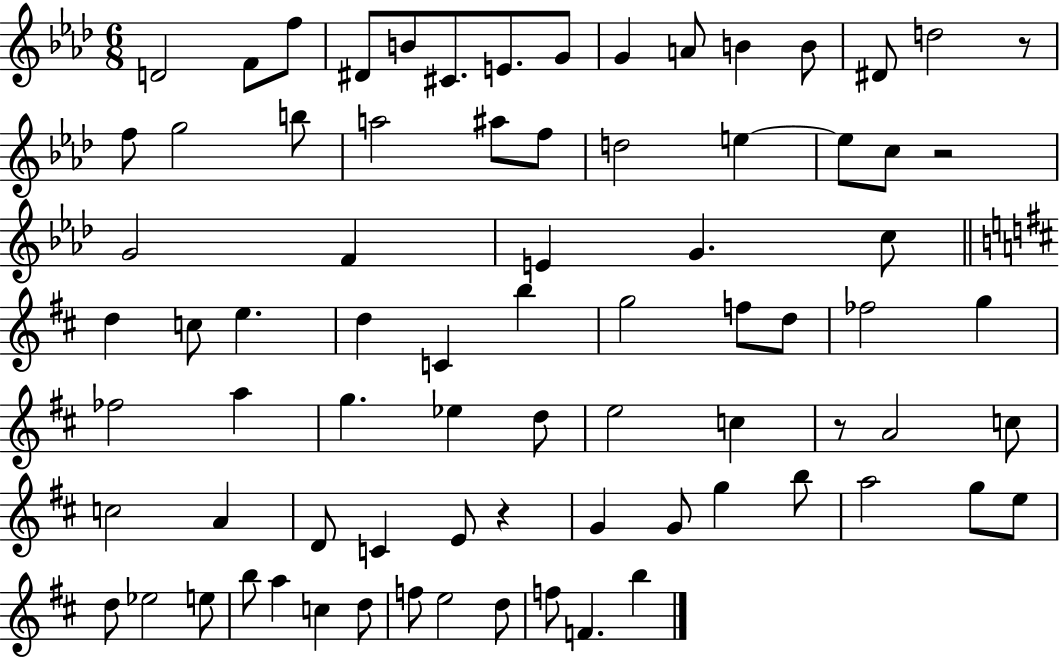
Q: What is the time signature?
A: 6/8